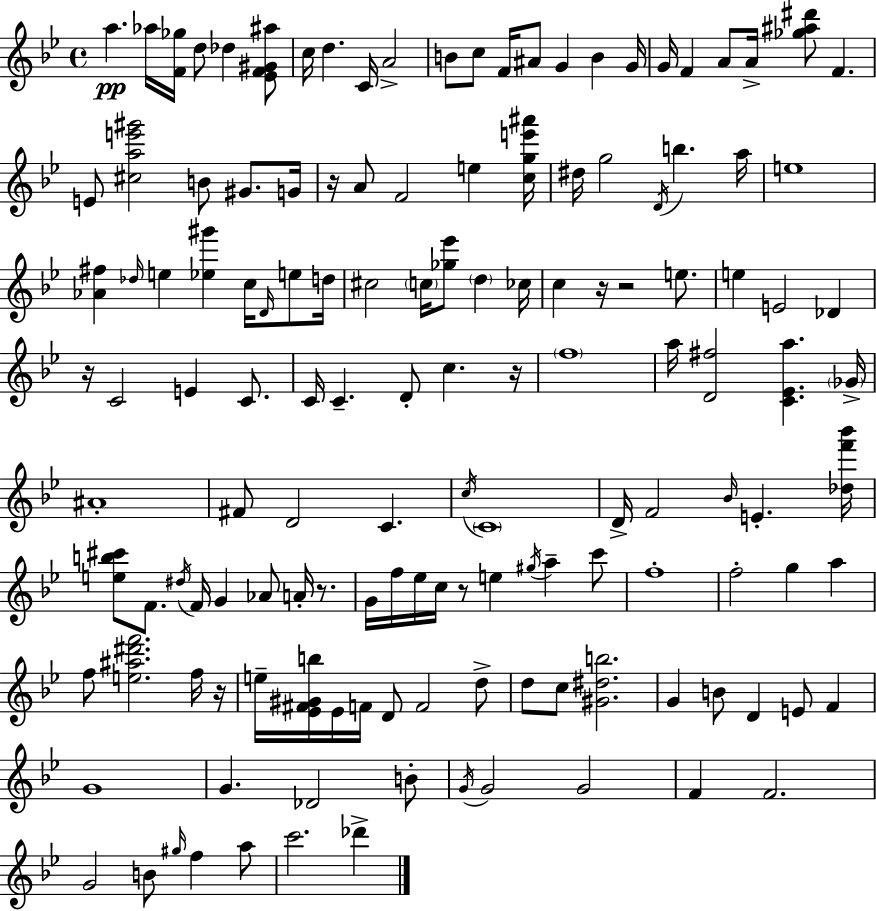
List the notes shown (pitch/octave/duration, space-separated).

A5/q. Ab5/s [F4,Gb5]/s D5/e Db5/q [Eb4,F4,G#4,A#5]/e C5/s D5/q. C4/s A4/h B4/e C5/e F4/s A#4/e G4/q B4/q G4/s G4/s F4/q A4/e A4/s [Gb5,A#5,D#6]/e F4/q. E4/e [C#5,A5,E6,G#6]/h B4/e G#4/e. G4/s R/s A4/e F4/h E5/q [C5,G5,E6,A#6]/s D#5/s G5/h {D4/s} B5/q. A5/s E5/w [Ab4,F#5]/q {Db5/s} E5/q [Eb5,G#6]/q C5/s {D4/s} E5/e D5/s C#5/h C5/s [Gb5,Eb6]/e D5/q Cb5/s C5/q R/s R/h E5/e. E5/q E4/h Db4/q R/s C4/h E4/q C4/e. C4/s C4/q. D4/e C5/q. R/s F5/w A5/s [D4,F#5]/h [C4,Eb4,A5]/q. Gb4/s A#4/w F#4/e D4/h C4/q. {C5/s} C4/w D4/s F4/h {Bb4/s} E4/q. [Db5,F6,Bb6]/s [E5,B5,C#6]/e F4/e. {D#5/s} F4/s G4/q Ab4/e A4/s R/e. G4/s F5/s Eb5/s C5/s R/e E5/q {G#5/s} A5/q C6/e F5/w F5/h G5/q A5/q F5/e [E5,A#5,D#6,F6]/h. F5/s R/s E5/s [Eb4,F#4,G#4,B5]/s Eb4/s F4/s D4/e F4/h D5/e D5/e C5/e [G#4,D#5,B5]/h. G4/q B4/e D4/q E4/e F4/q G4/w G4/q. Db4/h B4/e {G4/s} G4/h G4/h F4/q F4/h. G4/h B4/e {G#5/s} F5/q A5/e C6/h. Db6/q